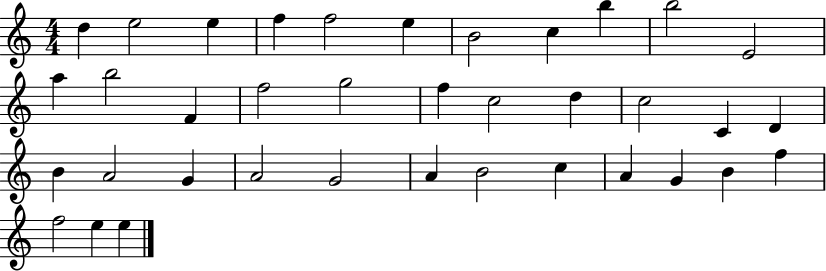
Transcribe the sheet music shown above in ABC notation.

X:1
T:
M:4/4
L:1/8
K:C
d2 e4 e2 | f2 f4 e2 | B4 c2 b2 | b4 E4 |
a2 b4 F2 | f4 g4 | f2 c4 d2 | c4 C2 D2 |
B2 A4 G2 | A4 G4 | A2 B4 c2 | A2 G2 B2 f2 |
f4 e2 e2 |]